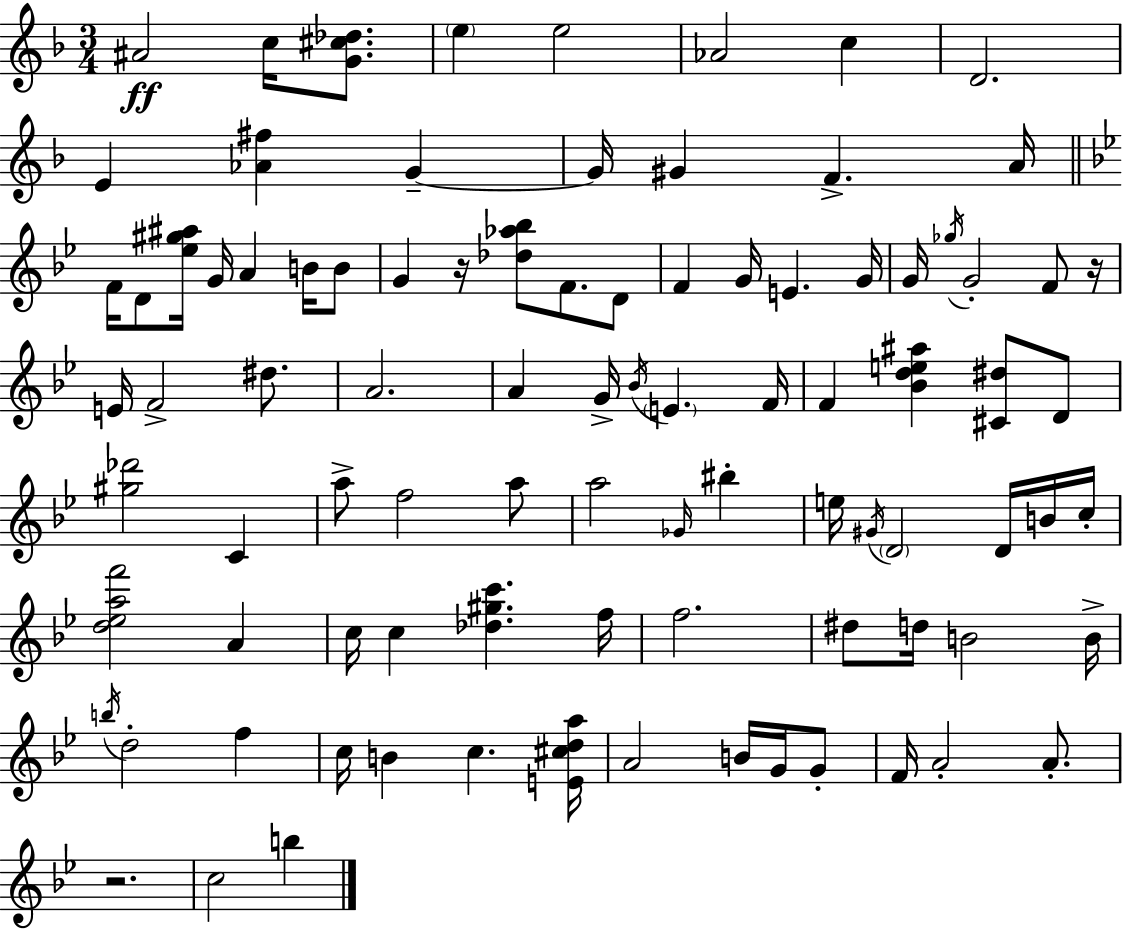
{
  \clef treble
  \numericTimeSignature
  \time 3/4
  \key d \minor
  ais'2\ff c''16 <g' cis'' des''>8. | \parenthesize e''4 e''2 | aes'2 c''4 | d'2. | \break e'4 <aes' fis''>4 g'4--~ | g'16 gis'4 f'4.-> a'16 | \bar "||" \break \key bes \major f'16 d'8 <ees'' gis'' ais''>16 g'16 a'4 b'16 b'8 | g'4 r16 <des'' aes'' bes''>8 f'8. d'8 | f'4 g'16 e'4. g'16 | g'16 \acciaccatura { ges''16 } g'2-. f'8 r16 | \break e'16 f'2-> dis''8. | a'2. | a'4 g'16-> \acciaccatura { bes'16 } \parenthesize e'4. f'16 | f'4 <bes' d'' e'' ais''>4 <cis' dis''>8 d'8 | \break <gis'' des'''>2 c'4 | a''8-> f''2 a''8 | a''2 \grace { ges'16 } bis''4-. | e''16 \acciaccatura { gis'16 } \parenthesize d'2 d'16 b'16 c''16-. | \break <d'' ees'' a'' f'''>2 a'4 | c''16 c''4 <des'' gis'' c'''>4. f''16 | f''2. | dis''8 d''16 b'2 b'16-> | \break \acciaccatura { b''16 } d''2-. f''4 | c''16 b'4 c''4. <e' cis'' d'' a''>16 | a'2 b'16 g'16 g'8-. | f'16 a'2-. a'8.-. | \break r2. | c''2 b''4 | \bar "|."
}